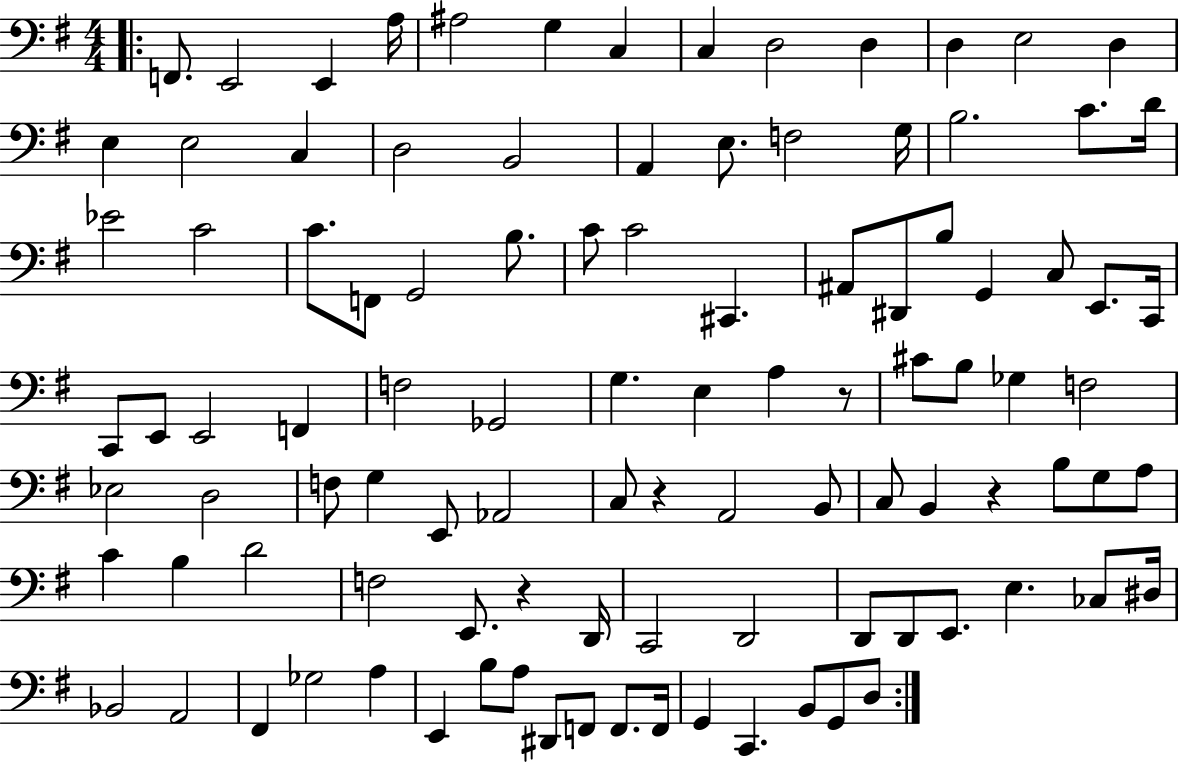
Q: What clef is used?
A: bass